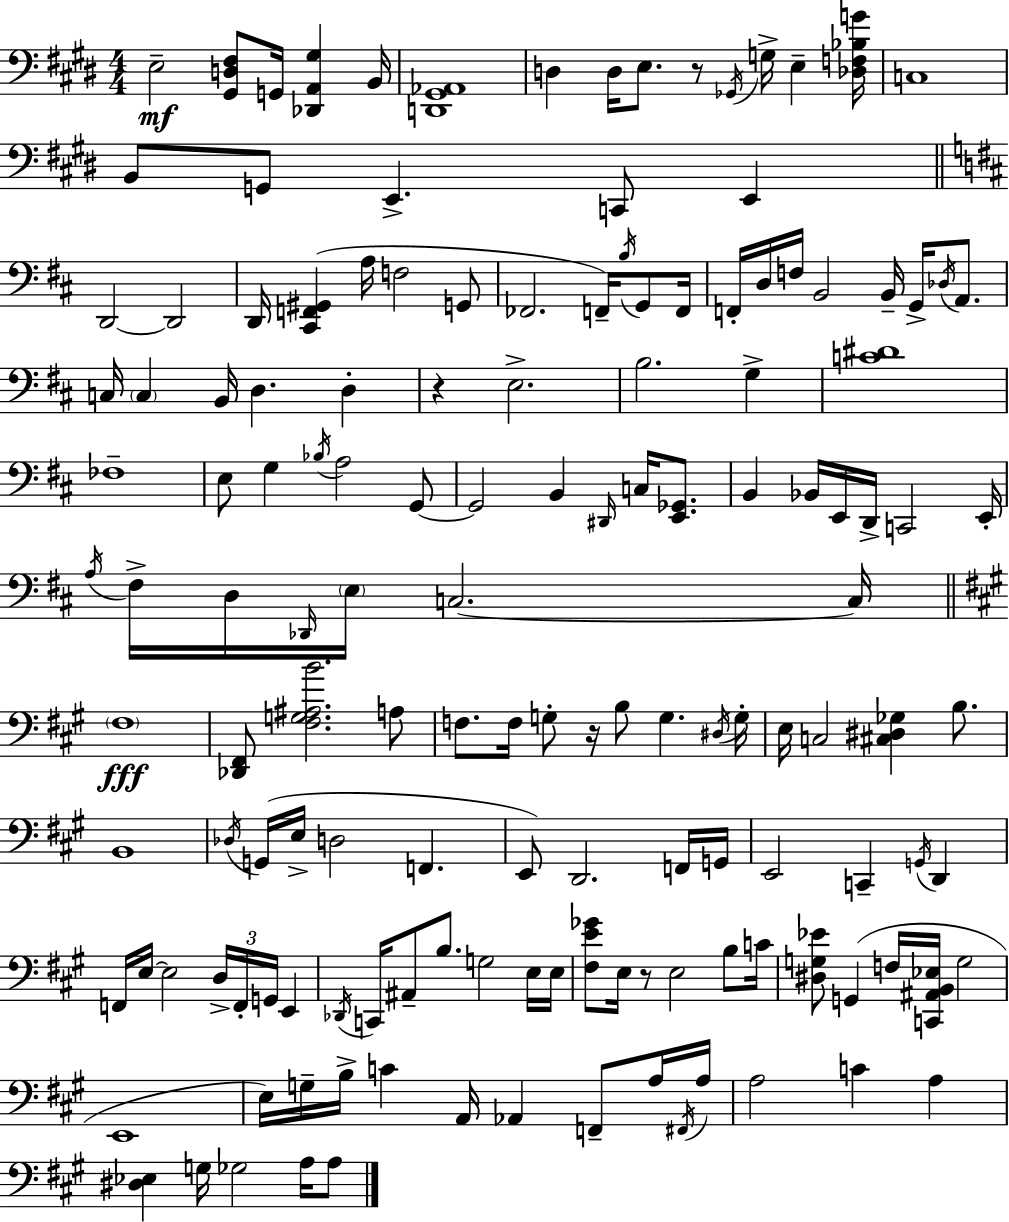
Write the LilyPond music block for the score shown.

{
  \clef bass
  \numericTimeSignature
  \time 4/4
  \key e \major
  e2--\mf <gis, d fis>8 g,16 <des, a, gis>4 b,16 | <d, gis, aes,>1 | d4 d16 e8. r8 \acciaccatura { ges,16 } g16-> e4-- <des f bes g'>16 | c1 | \break b,8 g,8 e,4.-> c,8 e,4 | \bar "||" \break \key d \major d,2~ d,2 | d,16 <cis, f, gis,>4( a16 f2 g,8 | fes,2. f,16--) \acciaccatura { b16 } g,8 f,16 | f,16-. d16 f16 b,2 b,16-- g,16-> \acciaccatura { des16 } a,8. | \break c16 \parenthesize c4 b,16 d4. d4-. | r4 e2.-> | b2. g4-> | <c' dis'>1 | \break fes1-- | e8 g4 \acciaccatura { bes16 } a2 g,8~ | g,2 b,4 \grace { dis,16 } c16 <e, ges,>8. | b,4 bes,16 e,16 d,16-> c,2 e,16-. | \break \acciaccatura { a16 } fis16-> d16 \grace { des,16 } \parenthesize e16 c2.~ c16 | \bar "||" \break \key a \major \parenthesize fis1\fff | <des, fis,>8 <fis g ais b'>2. a8 | f8. f16 g8-. r16 b8 g4. \acciaccatura { dis16 } g16-. | e16 c2 <cis dis ges>4 b8. | \break b,1 | \acciaccatura { des16 }( g,16 e16-> d2 f,4. | e,8) d,2. f,16 g,16 | e,2 c,4-- \acciaccatura { g,16 } d,4 | \break f,16 e16~ e2 \tuplet 3/2 { d16-> f,16-. g,16 } e,4 | \acciaccatura { des,16 } c,16 ais,8-- b8. g2 e16 e16 | <fis e' ges'>8 e16 r8 e2 b8 c'16 | <dis g ees'>8 g,4( f16 <c, ais, b, ees>16 g2 | \break e,1 | e16) g16-- b16-> c'4 a,16 aes,4 f,8-- a16 \acciaccatura { fis,16 } a16 | a2 c'4 a4 | <dis ees>4 g16 ges2 a16 a8 | \break \bar "|."
}